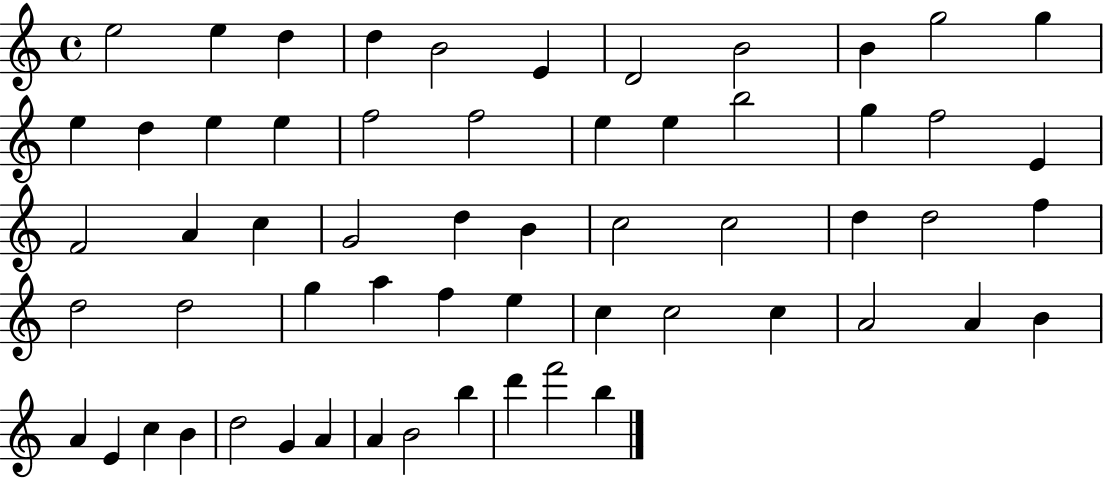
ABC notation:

X:1
T:
M:C
L:1/8
K:C
e4 e2 d2 | d2 B4 E2 | D4 B4 | B2 g4 g2 |
e2 d2 e2 e2 | f4 f4 | e2 e2 b4 | g2 f4 E2 |
F4 A2 c2 | G4 d2 B2 | c4 c4 | d2 d4 f2 |
d4 d4 | g2 a2 f2 e2 | c2 c4 c2 | A4 A2 B2 |
A2 E2 c2 B2 | d4 G2 A2 | A2 B4 b2 | d'2 f'4 b2 |]